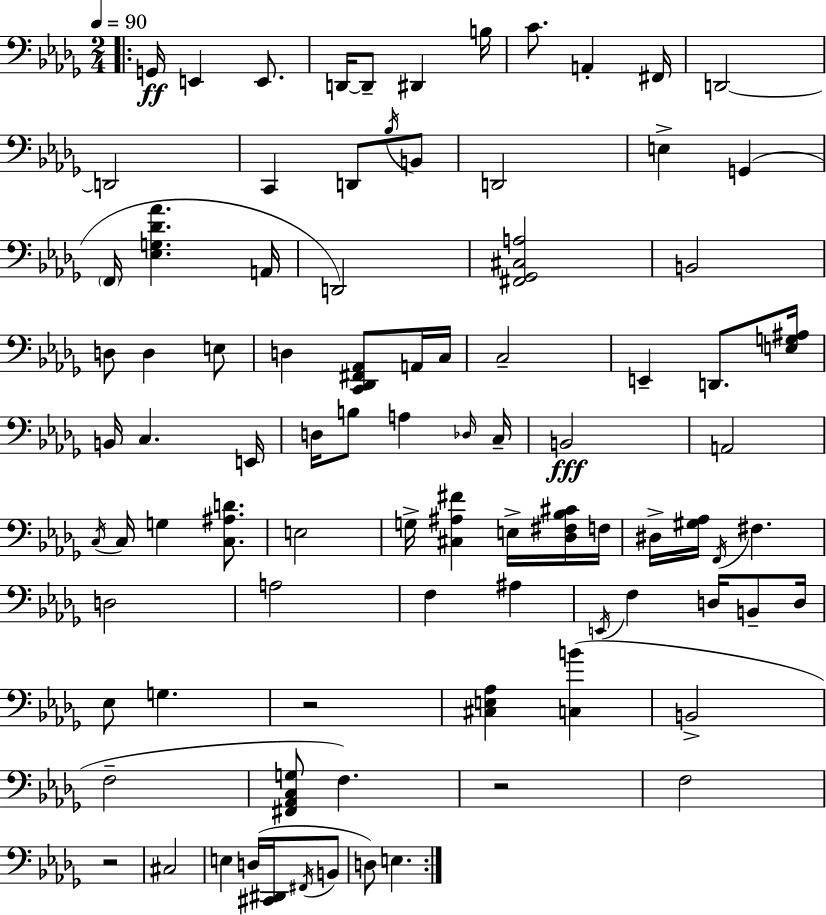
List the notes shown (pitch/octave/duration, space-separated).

G2/s E2/q E2/e. D2/s D2/e D#2/q B3/s C4/e. A2/q F#2/s D2/h D2/h C2/q D2/e {Bb3/s} B2/e D2/h E3/q G2/q F2/s [Eb3,G3,Db4,Ab4]/q. A2/s D2/h [F#2,Gb2,C#3,A3]/h B2/h D3/e D3/q E3/e D3/q [C2,Db2,F#2,Ab2]/e A2/s C3/s C3/h E2/q D2/e. [E3,G3,A#3]/s B2/s C3/q. E2/s D3/s B3/e A3/q {Db3/s} C3/s B2/h A2/h {C3/s} C3/s G3/q [C3,A#3,D4]/e. E3/h G3/s [C#3,A#3,F#4]/q E3/s [Db3,F#3,Bb3,C#4]/s F3/s D#3/s [G#3,Ab3]/s {F2/s} F#3/q. D3/h A3/h F3/q A#3/q {E2/s} F3/q D3/s B2/e D3/s Eb3/e G3/q. R/h [C#3,E3,Ab3]/q [C3,B4]/q B2/h F3/h [F#2,Ab2,C3,G3]/e F3/q. R/h F3/h R/h C#3/h E3/q D3/s [C#2,D#2]/s {F#2/s} B2/e D3/e E3/q.